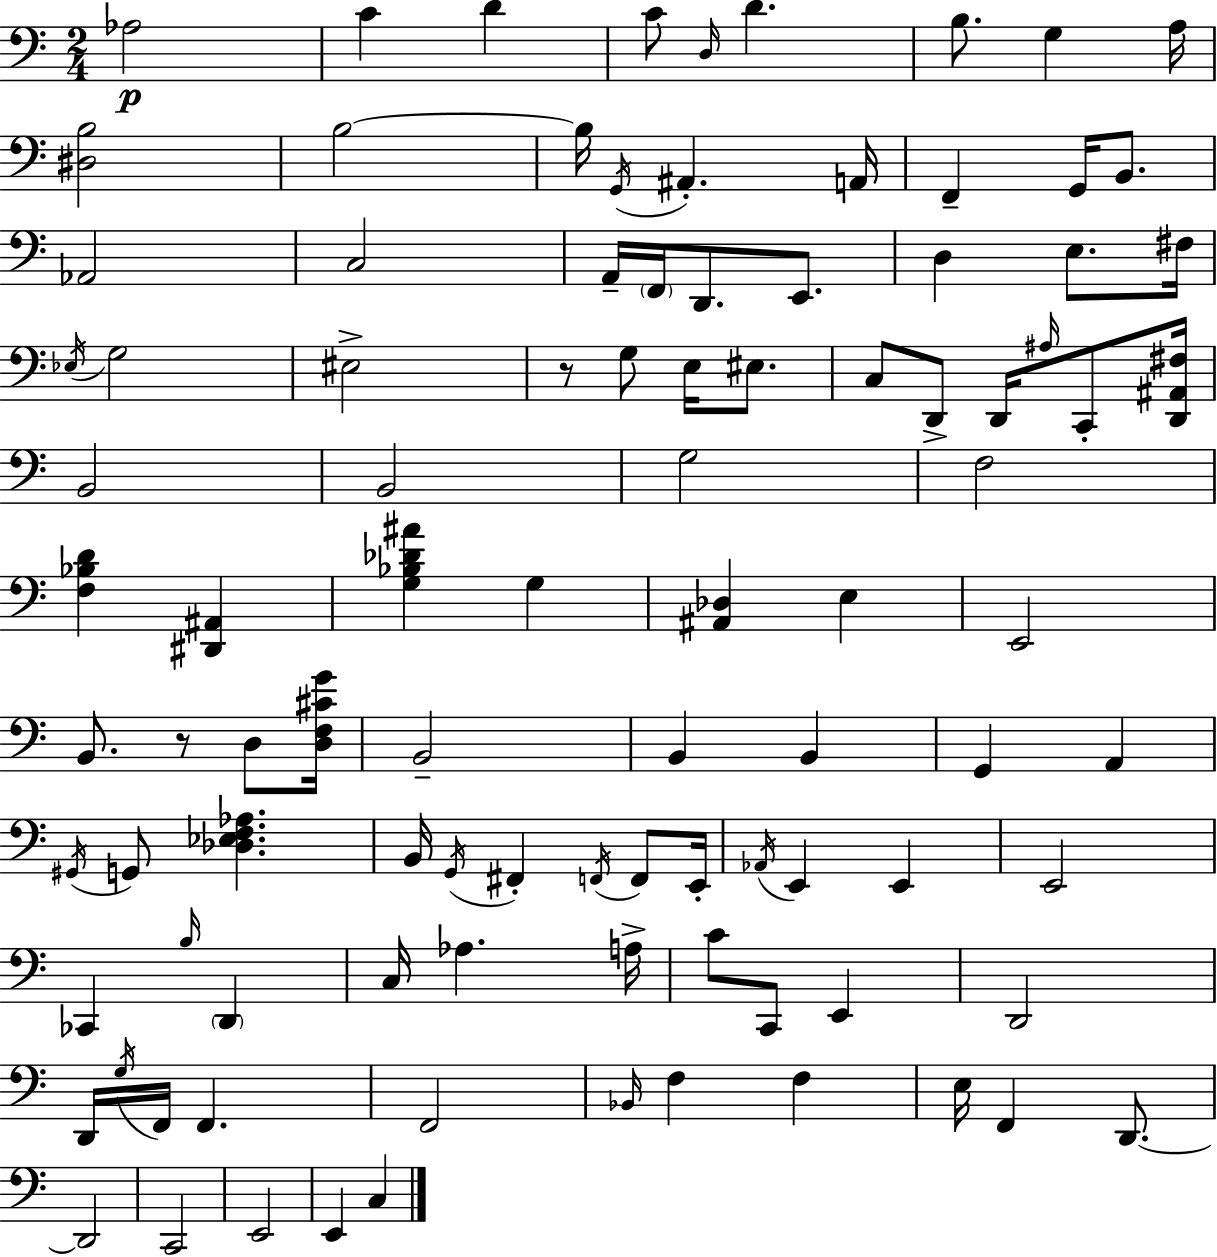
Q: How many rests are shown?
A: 2